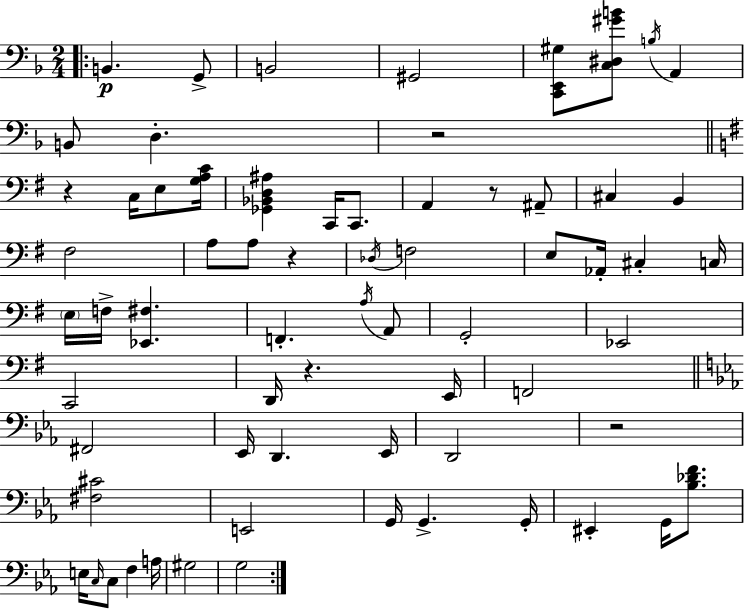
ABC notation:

X:1
T:
M:2/4
L:1/8
K:F clef=bass
|: !p!=B,,3 !accent!G,, | =B,,4 | ^G,,4 | [C,,E,,^G,] [C,^D,^G=B] {/=B,/2} A,,2 |
=B,, .D,3 | z4 ||
K:Em clef=bass
z2 C,/2 E, [G,A,C]/2 | [_G,,_B,,D,^A,]2 C,,/2 C,,3/2 | A,,2 z !tenuto!^A,, | ^C,2 B,,2 |
F,4 | A, A, z2 | {/_D,/2} =F,4 | E, ._A,,/2 .^C,2 =C,/2 |
E,/2 !accent!=F,/2 [_E,,^F,]3 | .=F,,3 {/A,/2} A,, | .G,,4 | _E,,4 |
C,,4 | D,,/2 z3 E,,/2 | =F,,4 ||
K:Eb clef=bass
^F,,4 | E,,/2 D,,3 E,,/2 | D,,4 | z4 |
[^F,^C]4 | =E,,4 | G,,/2 !accent!G,,3 .G,,/2 | .^E,,2 G,,/2 [B,_DF]3/2 |
=E,/2 {C,/2} C, F,2 =A,/2 | ^G,4 | G,4 :|